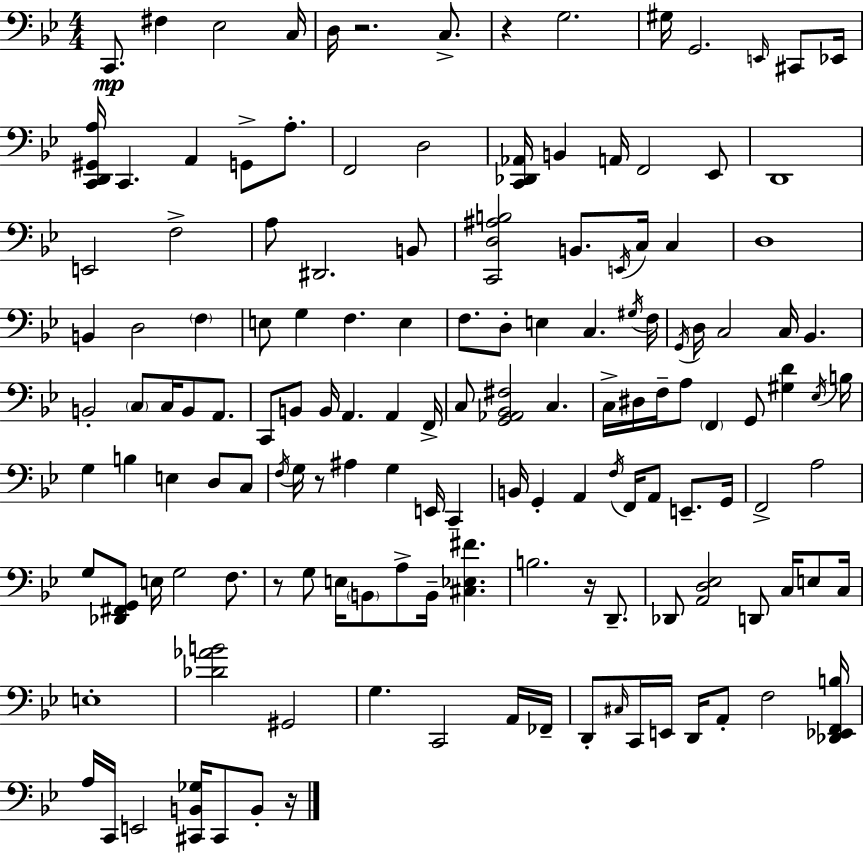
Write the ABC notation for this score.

X:1
T:
M:4/4
L:1/8
K:Bb clef=bass
!mp!C,,3/2 ^F,2 E,4 C,/2 | D,/2 z6 !accent!C,3/2 | z2 G,6 | ^G,/2 =G,,6 {=E,,/2} ^C,, _E,,/2 |
[C,,D,,^G,,A,]/2 C,,3 A,,2 !accent!=G,, .A,3/2 | F,,4 D,4 | [C,,_D,,_A,,]/2 =B,,2 =A,,/2 F,,4 E,, | D,,8 |
=E,,4 !accent!F,4 | A, ^D,,6 =B,, | [C,,D,^A,=B,]4 =B,,3/2 {/=E,,/2} C,/2 C,2 | D,8 |
=B,,2 D,4 F,2 | =E, G,2 F,3 =E,2 | F,3/2 .D, =E,2 C,3 {/^G,/2} F,/2 | {/G,,/2} D,/2 C,4 C,/2 B,,3 |
.=B,,4 C, C,/2 =B,, A,,3/2 | C,, =B,, =B,,/2 A,,3 A,,2 !accent!F,,/2 | C, [G,,_A,,B,,^F,]4 C,3 | !accent!C,/2 ^D,/2 !tenuto!F,/2 A, F,,2 G,, [^G,=D]2 {/E,/2} =B,/2 |
G,2 =B,2 =E,2 D, C, | {/F,/2} G,/2 z ^A,2 G,2 =E,,/2 !tenuto!C,,2 | =B,,/2 .G,,2 A,,2 {/F,/2} F,,/2 A,, !tenuto!=E,,3/2 G,,/2 | !accent!F,,4 A,4 |
G, [_D,,^F,,G,,] =E,/2 G,4 =F,3/2 | z G, =E,/2 =B,, !accent!A, !tenuto!=B,,/2 [^C,_E,^F]3 | =B,6 z/2 !tenuto!D,,3/2 | _D,, [A,,=D,E,]4 =D,, C,/2 =E, C,/2 |
.=E,8 | [_D_A=B]4 ^G,,4 | G,3 C,,4 A,,/2 !tenuto!_F,,/2 | .D,, {^C,/2} =C,,/2 =E,,/2 D,,/2 .A,, F,4 [_D,,_E,,F,,=B,]/2 |
A,/2 C,,/2 =E,,4 [^C,,=B,,_G,]/2 ^C,, .=B,, z/2 |]